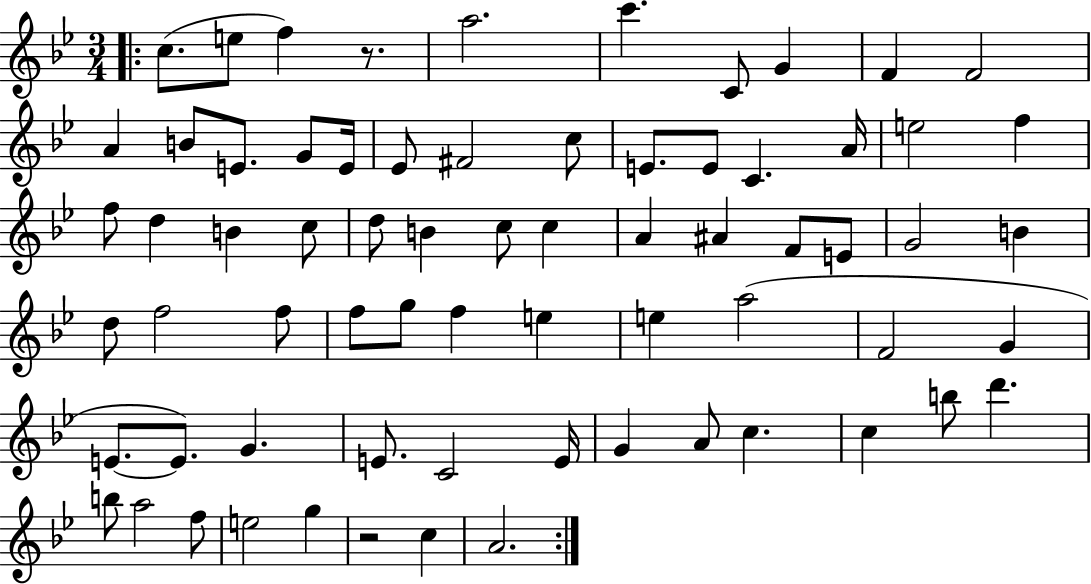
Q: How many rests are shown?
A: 2